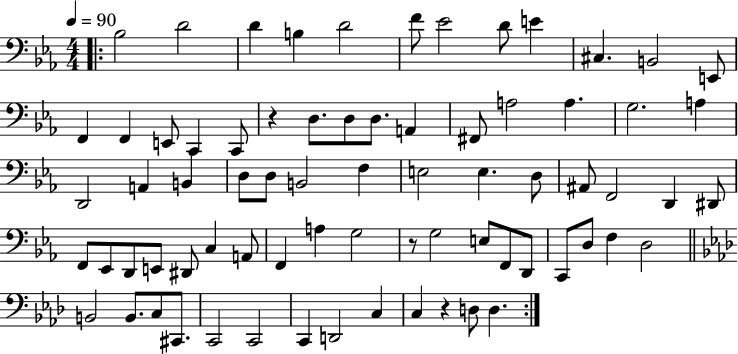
Bb3/h D4/h D4/q B3/q D4/h F4/e Eb4/h D4/e E4/q C#3/q. B2/h E2/e F2/q F2/q E2/e C2/q C2/e R/q D3/e. D3/e D3/e. A2/q F#2/e A3/h A3/q. G3/h. A3/q D2/h A2/q B2/q D3/e D3/e B2/h F3/q E3/h E3/q. D3/e A#2/e F2/h D2/q D#2/e F2/e Eb2/e D2/e E2/e D#2/e C3/q A2/e F2/q A3/q G3/h R/e G3/h E3/e F2/e D2/e C2/e D3/e F3/q D3/h B2/h B2/e. C3/e C#2/e. C2/h C2/h C2/q D2/h C3/q C3/q R/q D3/e D3/q.